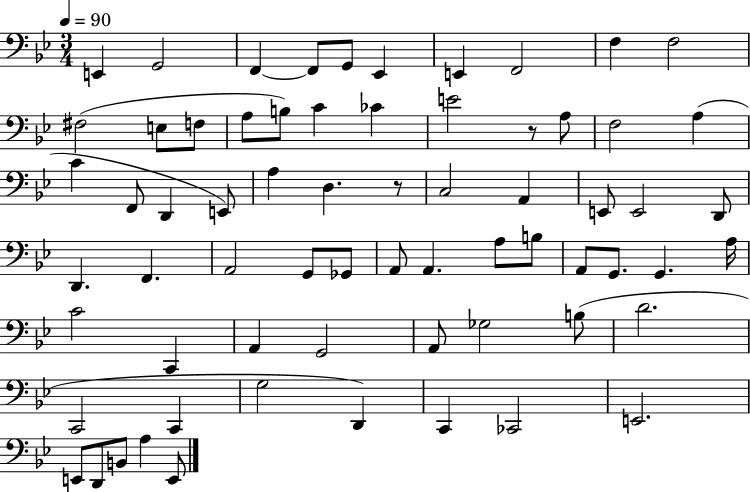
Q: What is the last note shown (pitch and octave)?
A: E2